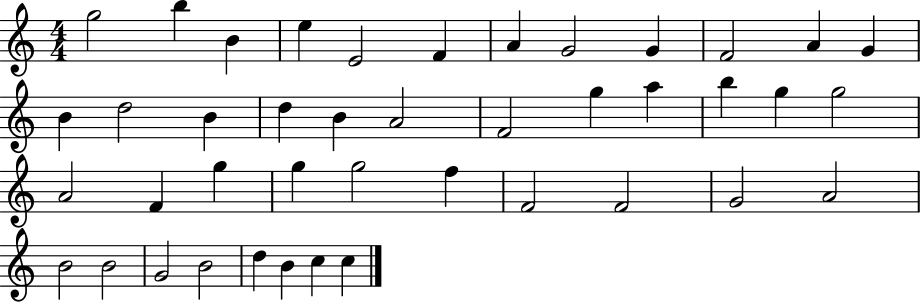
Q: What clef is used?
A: treble